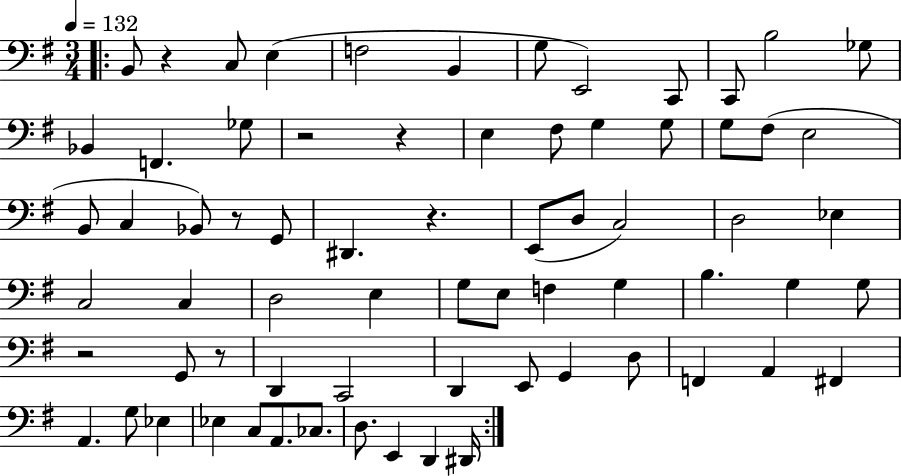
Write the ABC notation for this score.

X:1
T:
M:3/4
L:1/8
Q:1/4=132
K:G clef=bass
|: B,, z2 C, (E,2 | =F,4 B,,2 | G, E,,4) C,, | C,, B,4 _G, |
_B,,2 =F,,3 _G, | z4 z2 | E,2 F, G,2 G, | G, (F, E,4 |
B,, C,2 _B,,) z G,, | ^D,,3 z3 | (E,, D, C,4) | D,4 _E,2 |
C,4 C,2 | D,4 E,2 | G, E, =F,2 G,2 | B,3 G,2 G, |
z4 G,, z | D,,2 C,,4 | D,,2 E,, G,,2 D, | =F,,2 A,,2 ^F,,2 |
A,,3 G, _E,2 | _E,2 C, A,,3/2 _C,3/2 | D,3/2 E,,2 D,,2 ^D,,/2 :|